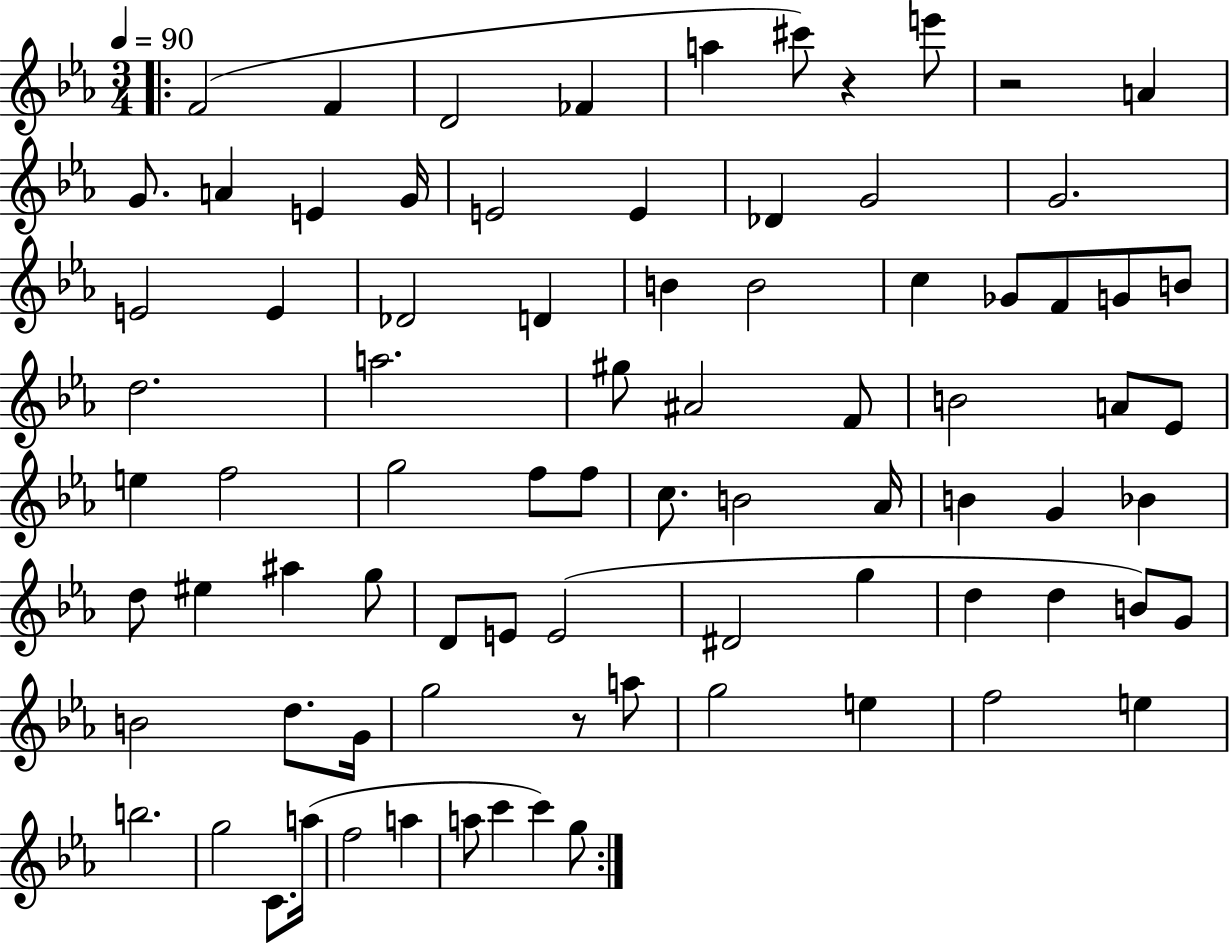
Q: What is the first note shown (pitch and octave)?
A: F4